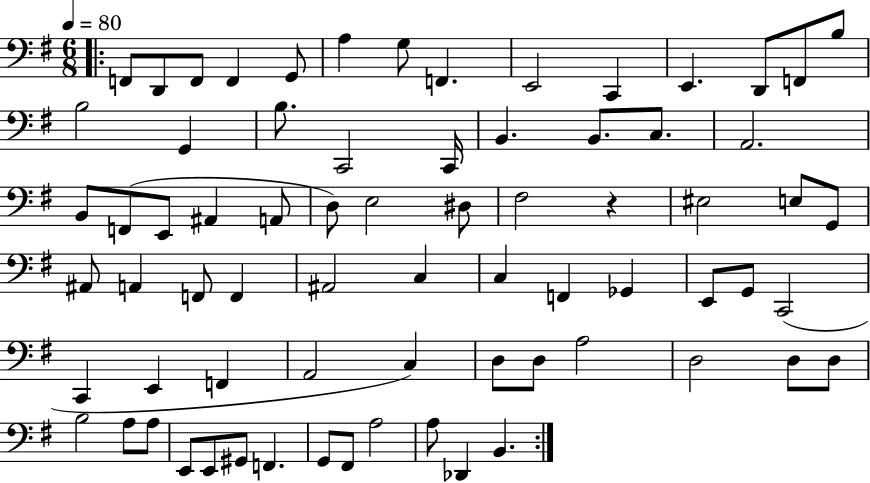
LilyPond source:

{
  \clef bass
  \numericTimeSignature
  \time 6/8
  \key g \major
  \tempo 4 = 80
  \repeat volta 2 { \bar ".|:" f,8 d,8 f,8 f,4 g,8 | a4 g8 f,4. | e,2 c,4 | e,4. d,8 f,8 b8 | \break b2 g,4 | b8. c,2 c,16 | b,4. b,8. c8. | a,2. | \break b,8 f,8( e,8 ais,4 a,8 | d8) e2 dis8 | fis2 r4 | eis2 e8 g,8 | \break ais,8 a,4 f,8 f,4 | ais,2 c4 | c4 f,4 ges,4 | e,8 g,8 c,2( | \break c,4 e,4 f,4 | a,2 c4) | d8 d8 a2 | d2 d8 d8 | \break b2 a8 a8 | e,8 e,8 gis,8 f,4. | g,8 fis,8 a2 | a8 des,4 b,4. | \break }
}